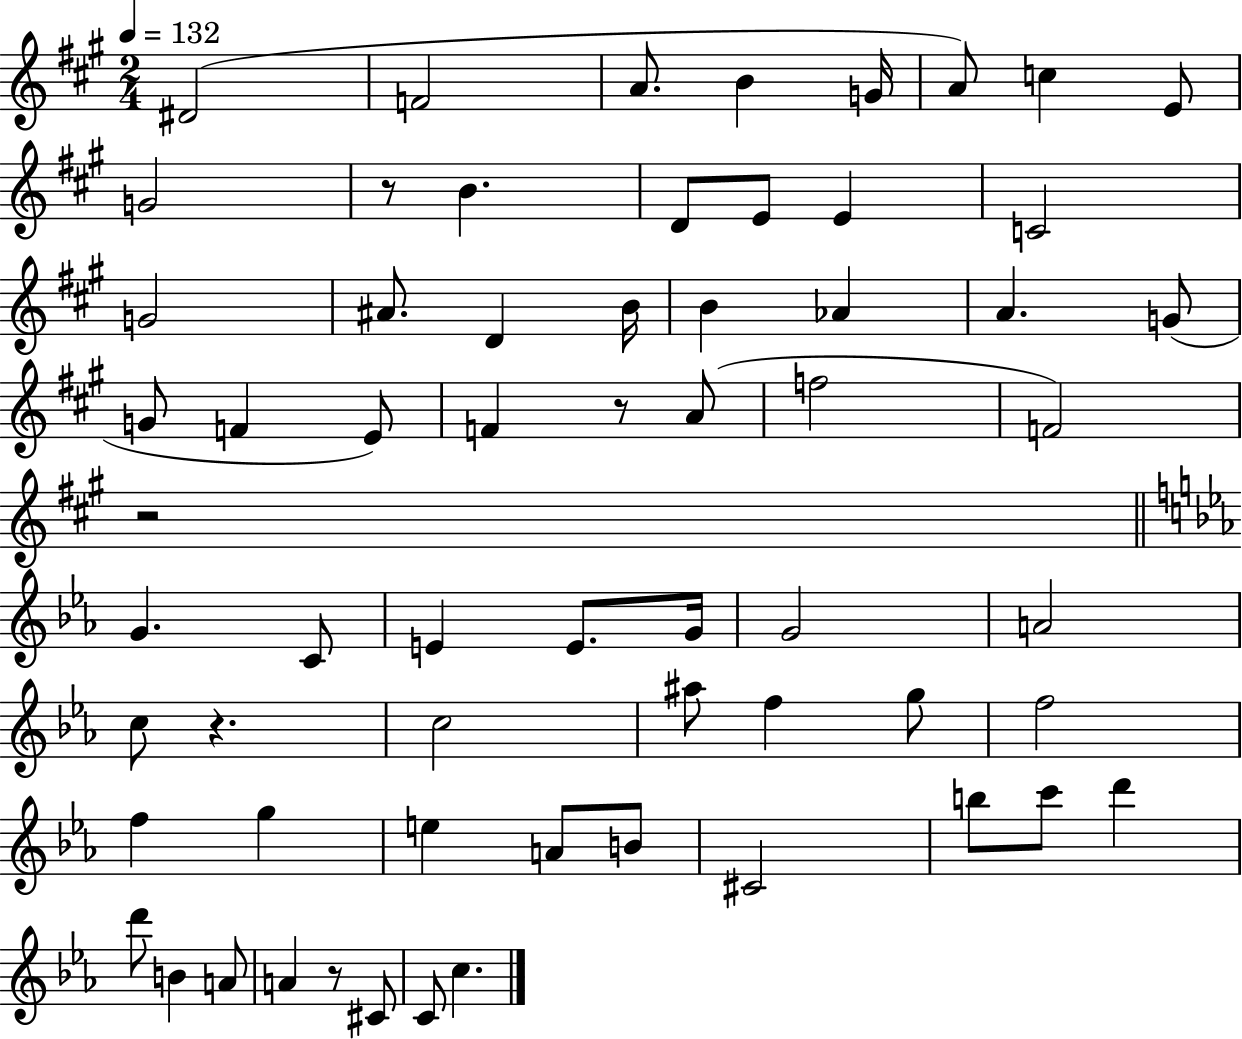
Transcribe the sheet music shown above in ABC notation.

X:1
T:
M:2/4
L:1/8
Q:1/4=132
K:A
(^D4 | =F4 | A3/2 B2 =G/2 | A) =c2 E |
=G4 | z B3 | D E E2 | =C4 |
=G4 | ^A3/2 D2 B/2 | B2 _A2 | A3 (=G |
=G =F2 E) | =F2 z (A | =f4 | =F4) |
z4 ||
K:Eb
G3 C | =E2 =E3/2 G/2 | G4 | =A4 |
c z3 | c4 | ^a f2 g | f4 |
f2 g2 | =e2 =A =B | ^C4 | =b c' d'2 |
d' =B2 =A | =A2 z ^C | C c3 |]